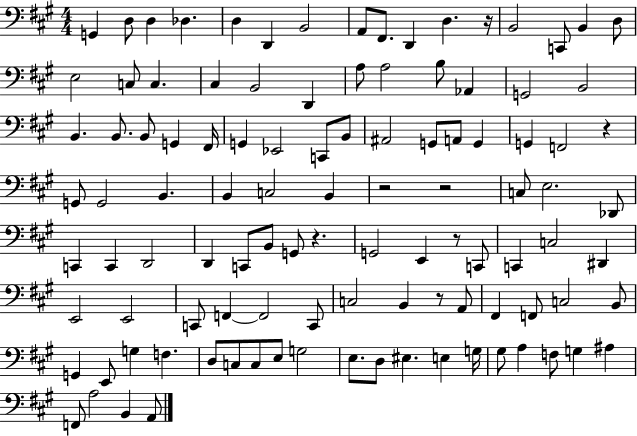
{
  \clef bass
  \numericTimeSignature
  \time 4/4
  \key a \major
  g,4 d8 d4 des4. | d4 d,4 b,2 | a,8 fis,8. d,4 d4. r16 | b,2 c,8 b,4 d8 | \break e2 c8 c4. | cis4 b,2 d,4 | a8 a2 b8 aes,4 | g,2 b,2 | \break b,4. b,8. b,8 g,4 fis,16 | g,4 ees,2 c,8 b,8 | ais,2 g,8 a,8 g,4 | g,4 f,2 r4 | \break g,8 g,2 b,4. | b,4 c2 b,4 | r2 r2 | c8 e2. des,8 | \break c,4 c,4 d,2 | d,4 c,8 b,8 g,8 r4. | g,2 e,4 r8 c,8 | c,4 c2 dis,4 | \break e,2 e,2 | c,8 f,4~ f,2 c,8 | c2 b,4 r8 a,8 | fis,4 f,8 c2 b,8 | \break g,4 e,8 g4 f4. | d8 c8 c8 e8 g2 | e8. d8 eis4. e4 g16 | gis8 a4 f8 g4 ais4 | \break f,8 a2 b,4 a,8 | \bar "|."
}